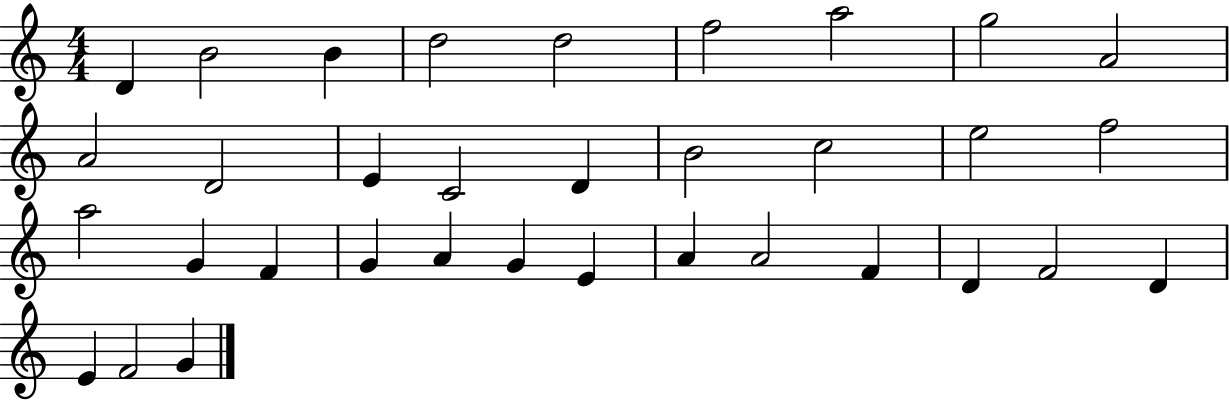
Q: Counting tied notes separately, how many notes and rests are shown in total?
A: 34